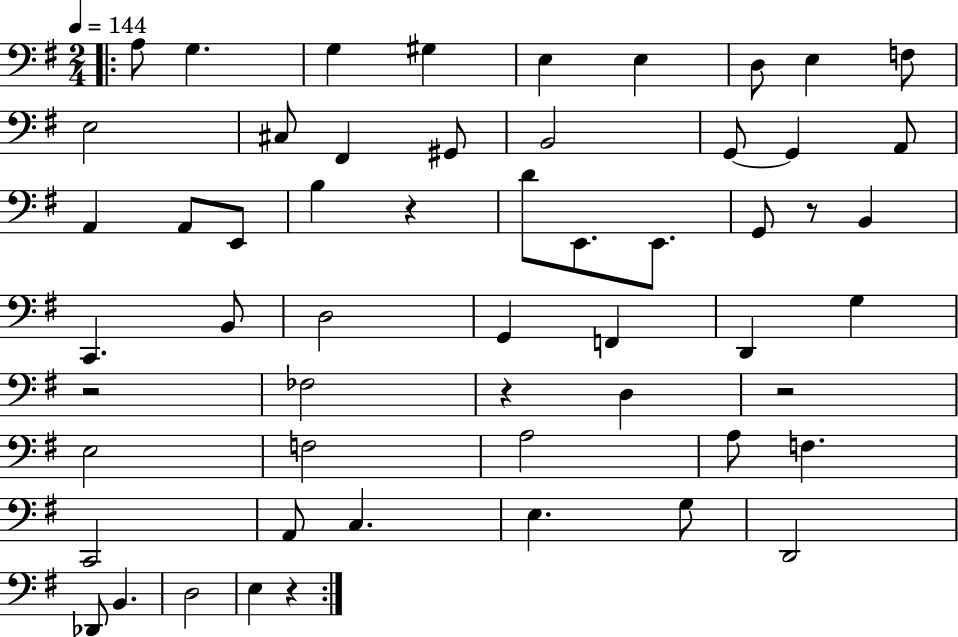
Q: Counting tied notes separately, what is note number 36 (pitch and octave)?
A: E3